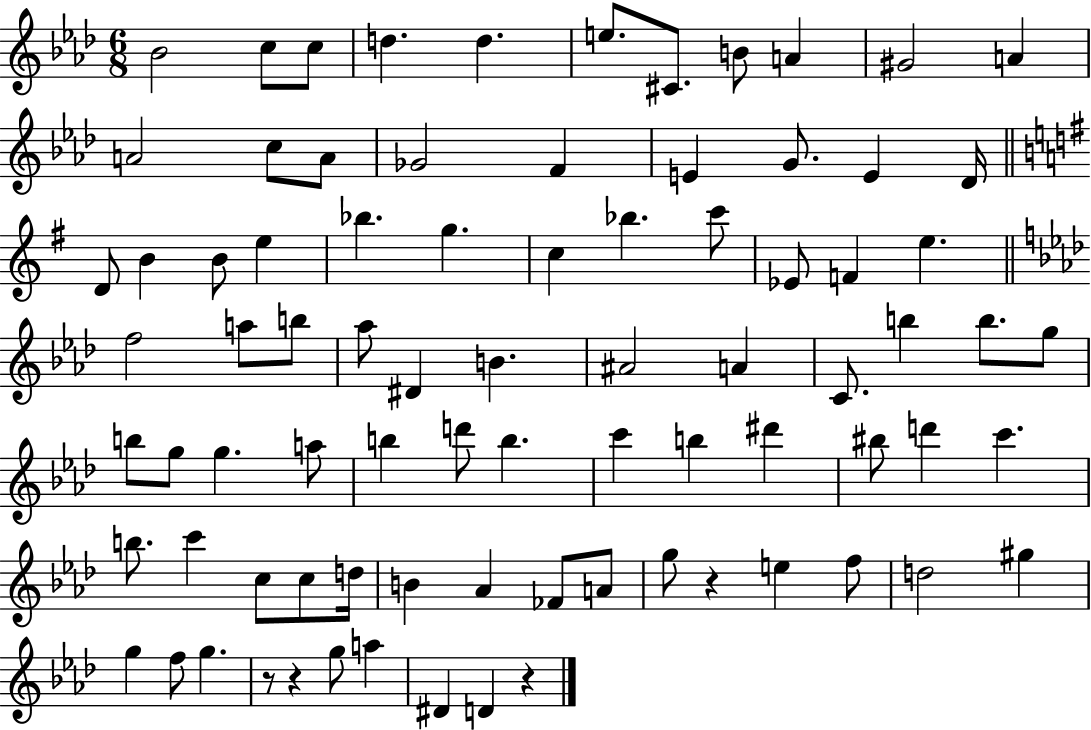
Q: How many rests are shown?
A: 4